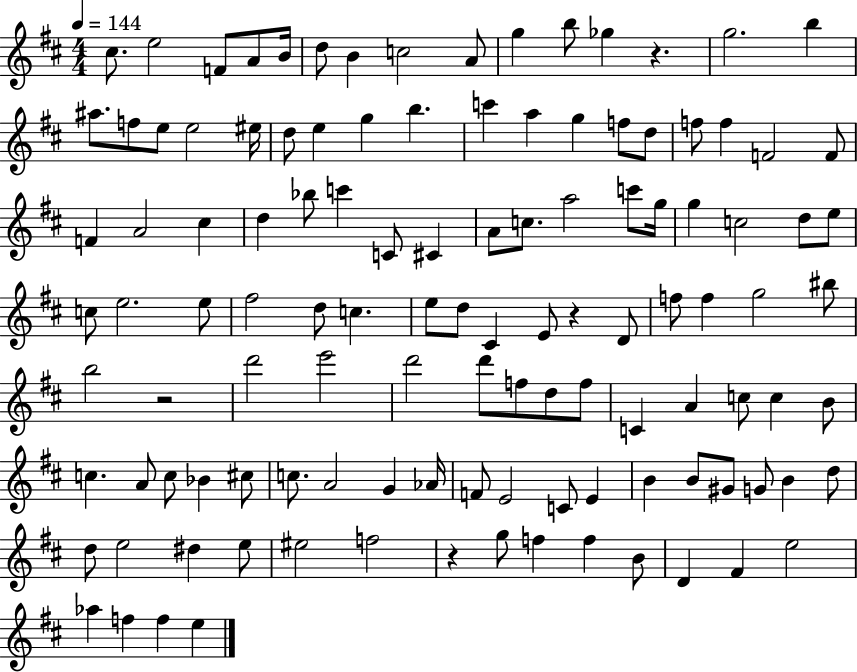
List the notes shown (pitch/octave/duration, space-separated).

C#5/e. E5/h F4/e A4/e B4/s D5/e B4/q C5/h A4/e G5/q B5/e Gb5/q R/q. G5/h. B5/q A#5/e. F5/e E5/e E5/h E#5/s D5/e E5/q G5/q B5/q. C6/q A5/q G5/q F5/e D5/e F5/e F5/q F4/h F4/e F4/q A4/h C#5/q D5/q Bb5/e C6/q C4/e C#4/q A4/e C5/e. A5/h C6/e G5/s G5/q C5/h D5/e E5/e C5/e E5/h. E5/e F#5/h D5/e C5/q. E5/e D5/e C#4/q E4/e R/q D4/e F5/e F5/q G5/h B#5/e B5/h R/h D6/h E6/h D6/h D6/e F5/e D5/e F5/e C4/q A4/q C5/e C5/q B4/e C5/q. A4/e C5/e Bb4/q C#5/e C5/e. A4/h G4/q Ab4/s F4/e E4/h C4/e E4/q B4/q B4/e G#4/e G4/e B4/q D5/e D5/e E5/h D#5/q E5/e E#5/h F5/h R/q G5/e F5/q F5/q B4/e D4/q F#4/q E5/h Ab5/q F5/q F5/q E5/q